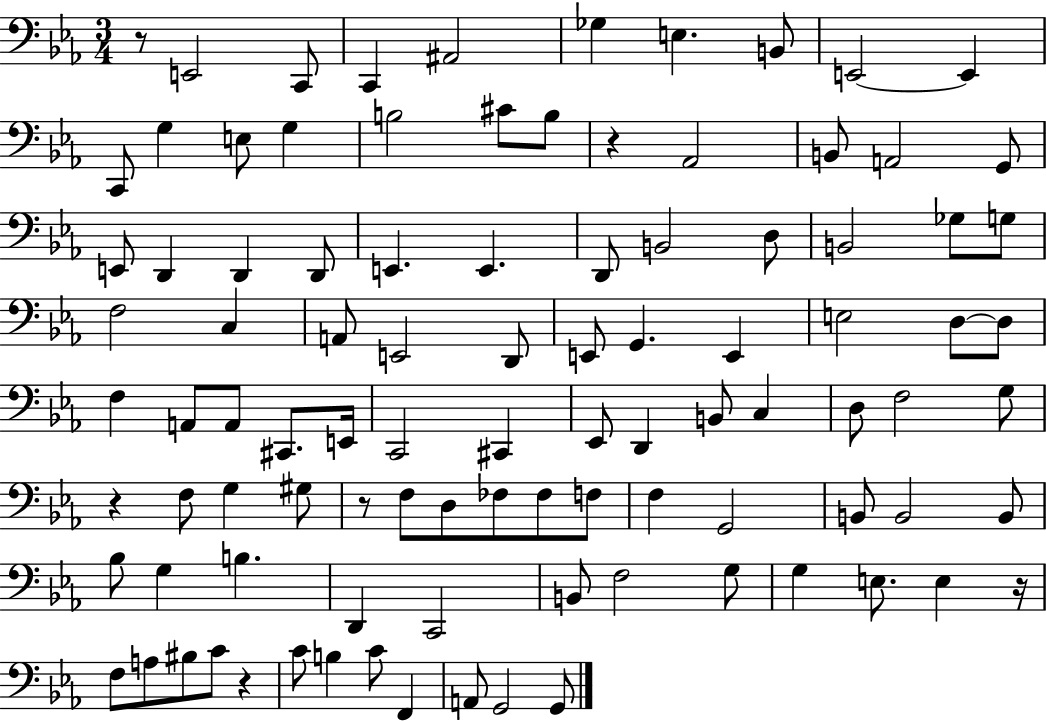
R/e E2/h C2/e C2/q A#2/h Gb3/q E3/q. B2/e E2/h E2/q C2/e G3/q E3/e G3/q B3/h C#4/e B3/e R/q Ab2/h B2/e A2/h G2/e E2/e D2/q D2/q D2/e E2/q. E2/q. D2/e B2/h D3/e B2/h Gb3/e G3/e F3/h C3/q A2/e E2/h D2/e E2/e G2/q. E2/q E3/h D3/e D3/e F3/q A2/e A2/e C#2/e. E2/s C2/h C#2/q Eb2/e D2/q B2/e C3/q D3/e F3/h G3/e R/q F3/e G3/q G#3/e R/e F3/e D3/e Fb3/e Fb3/e F3/e F3/q G2/h B2/e B2/h B2/e Bb3/e G3/q B3/q. D2/q C2/h B2/e F3/h G3/e G3/q E3/e. E3/q R/s F3/e A3/e B#3/e C4/e R/q C4/e B3/q C4/e F2/q A2/e G2/h G2/e